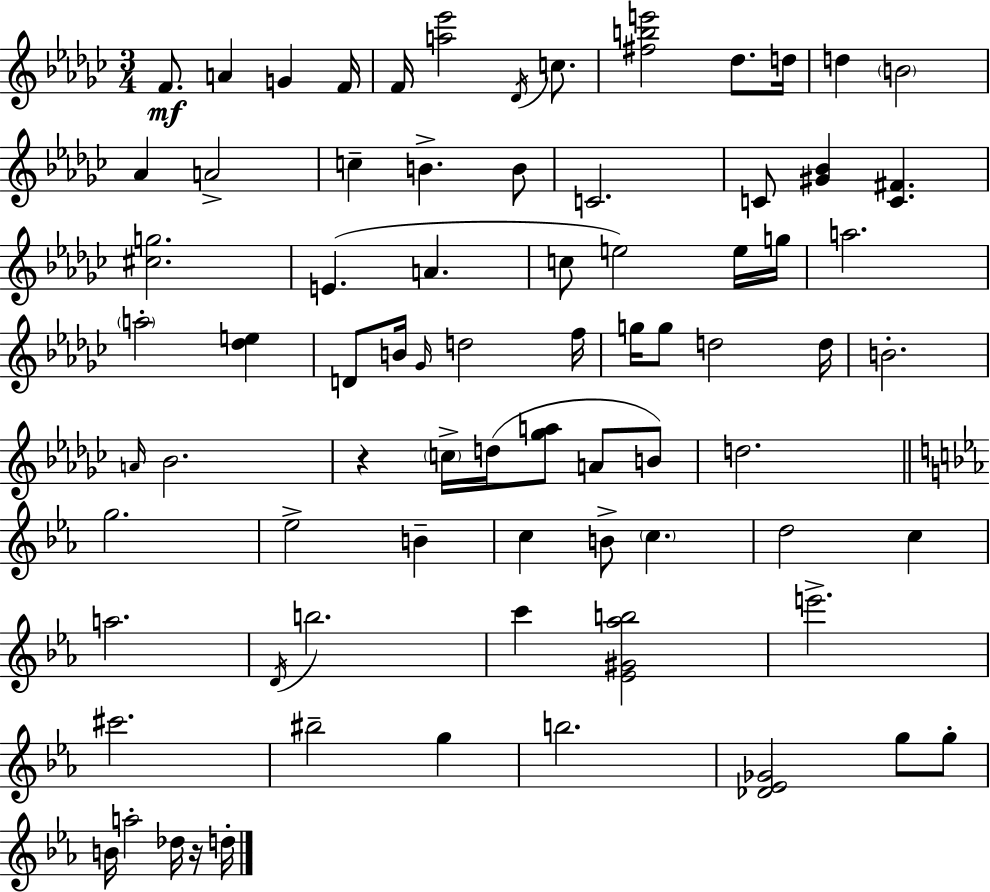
F4/e. A4/q G4/q F4/s F4/s [A5,Eb6]/h {Db4/s} C5/e. [F#5,B5,E6]/h Db5/e. D5/s D5/q B4/h Ab4/q A4/h C5/q B4/q. B4/e C4/h. C4/e [G#4,Bb4]/q [C4,F#4]/q. [C#5,G5]/h. E4/q. A4/q. C5/e E5/h E5/s G5/s A5/h. A5/h [Db5,E5]/q D4/e B4/s {Gb4/s} D5/h F5/s G5/s G5/e D5/h D5/s B4/h. {A4/s} Bb4/h. R/q C5/s D5/s [Gb5,A5]/e A4/e B4/e D5/h. G5/h. Eb5/h B4/q C5/q B4/e C5/q. D5/h C5/q A5/h. {D4/s} B5/h. C6/q [Eb4,G#4,Ab5,B5]/h E6/h. C#6/h. B#5/h G5/q B5/h. [Db4,Eb4,Gb4]/h G5/e G5/e B4/s A5/h Db5/s R/s D5/s